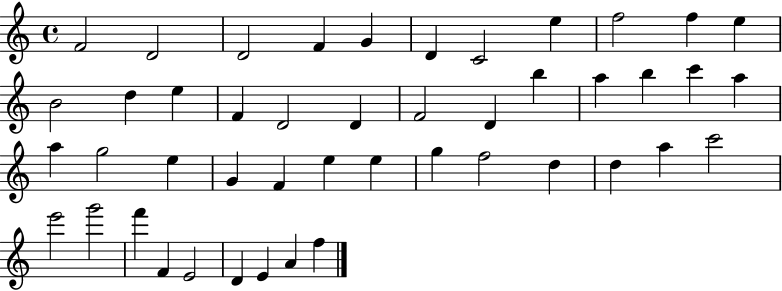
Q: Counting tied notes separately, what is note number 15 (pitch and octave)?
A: F4